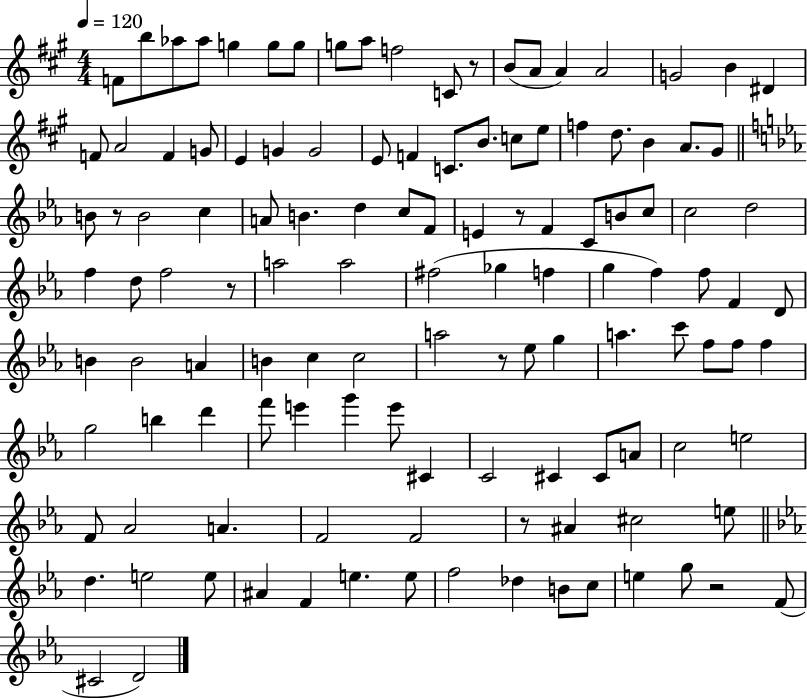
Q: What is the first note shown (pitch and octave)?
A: F4